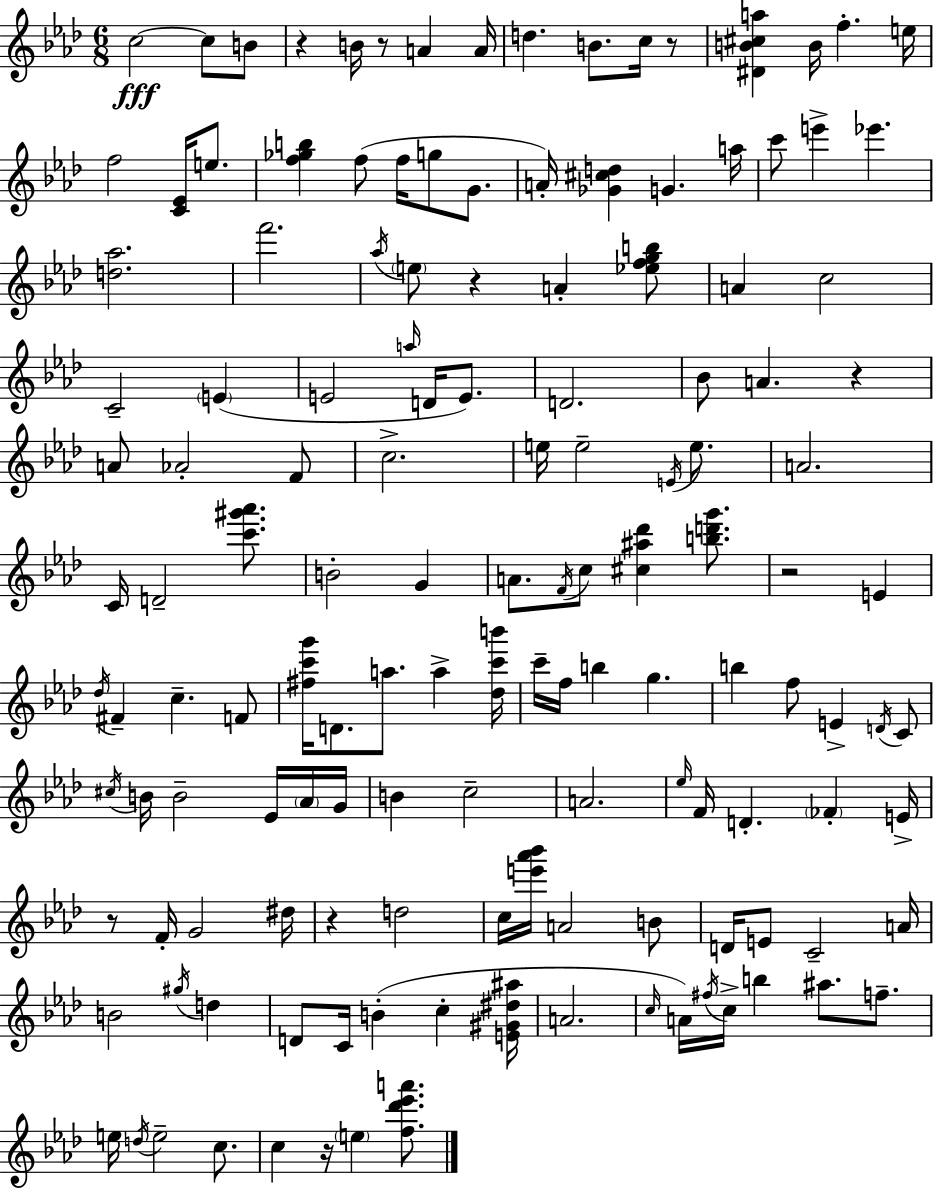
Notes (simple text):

C5/h C5/e B4/e R/q B4/s R/e A4/q A4/s D5/q. B4/e. C5/s R/e [D#4,B4,C#5,A5]/q B4/s F5/q. E5/s F5/h [C4,Eb4]/s E5/e. [F5,Gb5,B5]/q F5/e F5/s G5/e G4/e. A4/s [Gb4,C#5,D5]/q G4/q. A5/s C6/e E6/q Eb6/q. [D5,Ab5]/h. F6/h. {Ab5/s} E5/e R/q A4/q [Eb5,F5,G5,B5]/e A4/q C5/h C4/h E4/q E4/h {A5/s} D4/s E4/e. D4/h. Bb4/e A4/q. R/q A4/e Ab4/h F4/e C5/h. E5/s E5/h {E4/s} E5/e. A4/h. C4/s D4/h [C6,G#6,Ab6]/e. B4/h G4/q A4/e. {F4/s} C5/e [C#5,A#5,Db6]/q [B5,D6,G6]/e. R/h E4/q {Db5/s} F#4/q C5/q. F4/e [F#5,C6,G6]/s D4/e. A5/e. A5/q [Db5,C6,B6]/s C6/s F5/s B5/q G5/q. B5/q F5/e E4/q {D4/s} C4/e {C#5/s} B4/s B4/h Eb4/s Ab4/s G4/s B4/q C5/h A4/h. {Eb5/s} F4/s D4/q. Fb4/q E4/s R/e F4/s G4/h D#5/s R/q D5/h C5/s [E6,Ab6,Bb6]/s A4/h B4/e D4/s E4/e C4/h A4/s B4/h {G#5/s} D5/q D4/e C4/s B4/q C5/q [E4,G#4,D#5,A#5]/s A4/h. {C5/s} A4/s {F#5/s} C5/s B5/q A#5/e. F5/e. E5/s {D5/s} E5/h C5/e. C5/q R/s E5/q [F5,Db6,Eb6,A6]/e.